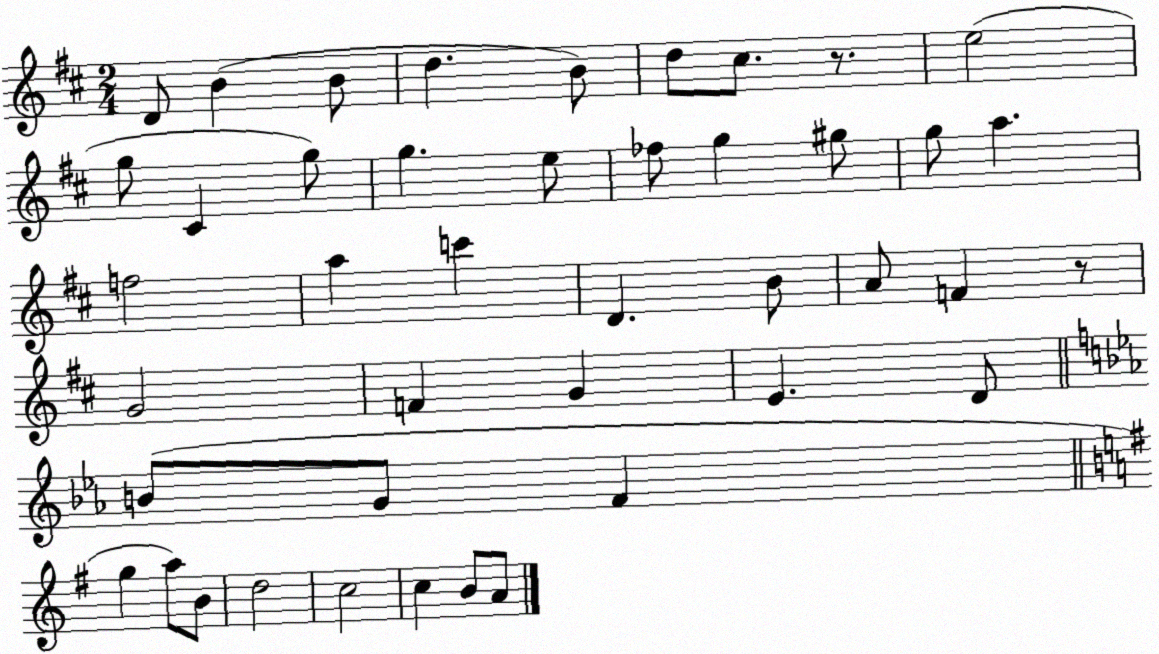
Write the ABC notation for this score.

X:1
T:
M:2/4
L:1/8
K:D
D (B2 B | d3 B) | d c3/2 z3/2 | (e4 |
g C2 g) | g3 e | _f g2 ^g | g a3 |
=f4 | a2 =c'2 | D3 B | A =F2 z |
G4 | =F2 G2 | E3 D ||
K:Eb
(=B G F2 ||
K:G
g2 a) B | d4 | c4 | c2 B A |]